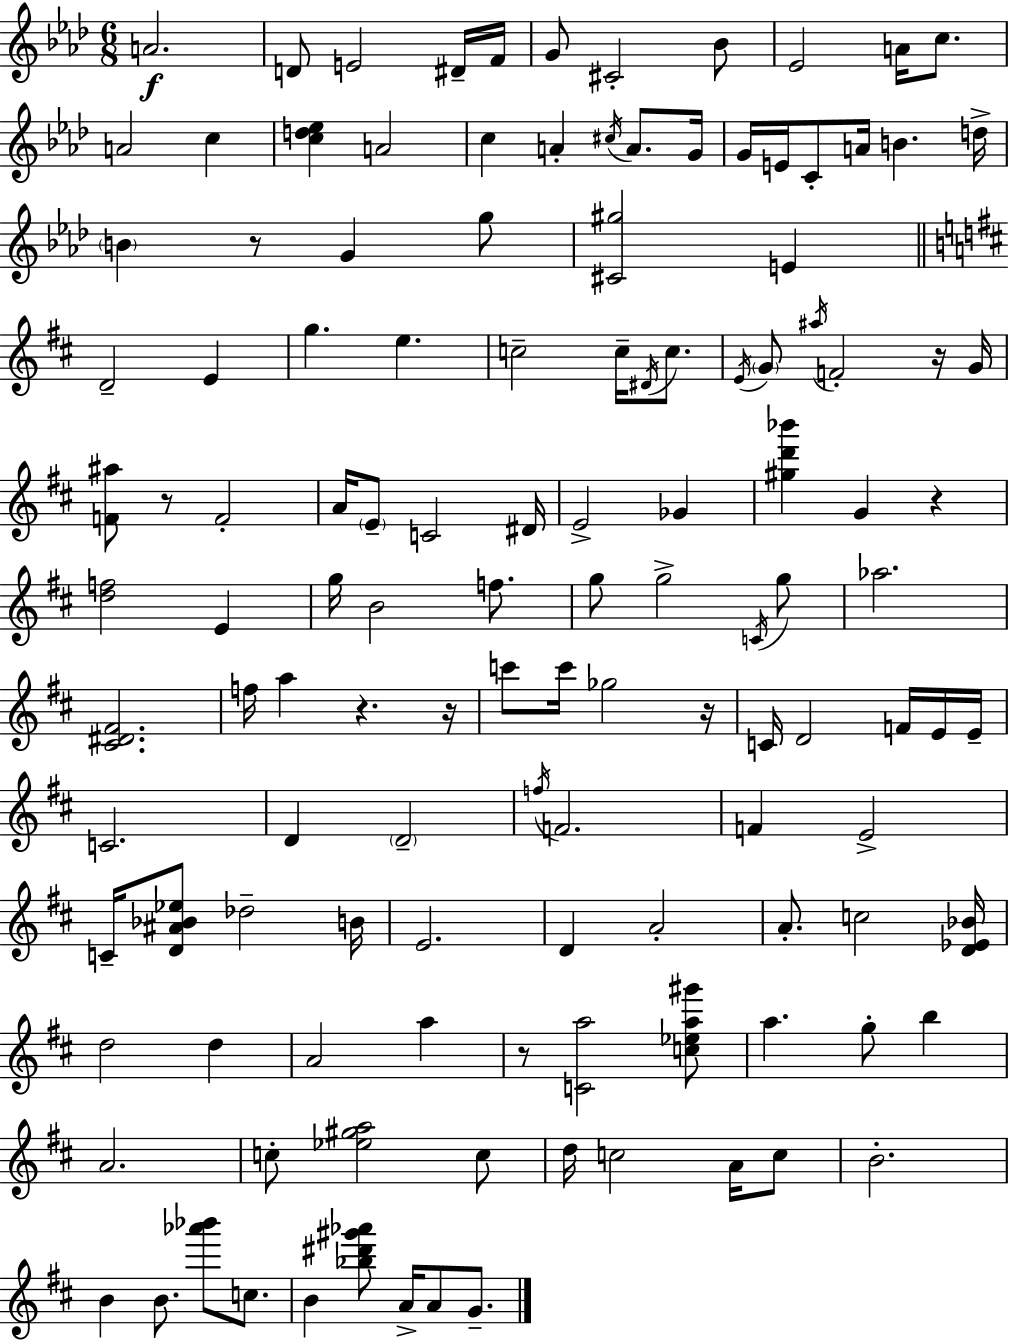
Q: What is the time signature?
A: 6/8